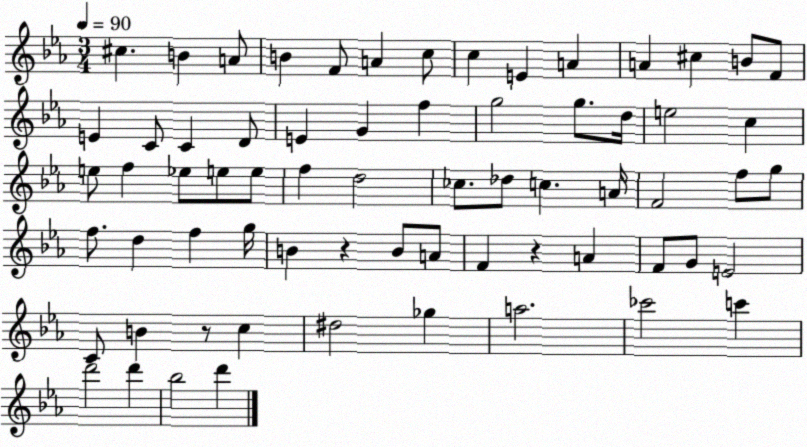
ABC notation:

X:1
T:
M:3/4
L:1/8
Q:1/4=90
K:Eb
^c3 =B2 =A | =B2 F =A2 c | c2 =E2 =A2 | =A2 ^c2 =B F |
=E2 C C2 D | =E2 G2 f2 | g4 g3/2 d/2 | =e4 c2 |
=e f2 _e =e =e | f2 d4 | _c3/2 _d =c3 =A/2 | F4 f g |
f3/2 d2 f2 g/2 | =B2 z2 =B =A | F2 z2 =A2 | F G =E4 |
C =B2 z c2 | ^d4 _g2 | =a6 | _c'4 =c'2 |
d'4 d'2 | b4 d'2 |]